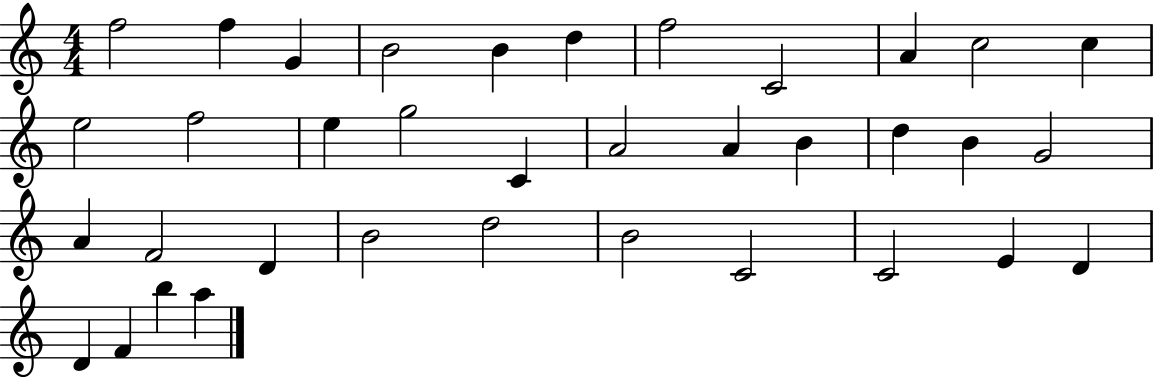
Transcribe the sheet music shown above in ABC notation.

X:1
T:
M:4/4
L:1/8
K:C
f4 f2 G2 | B4 B2 d2 | f4 C4 | A2 c4 c2 |
e4 f4 | e2 g4 C2 | A4 A2 B2 | d2 B2 G4 |
A2 F4 D2 | B4 d4 | B4 C4 | C4 E2 D2 |
D2 F2 b2 a2 |]